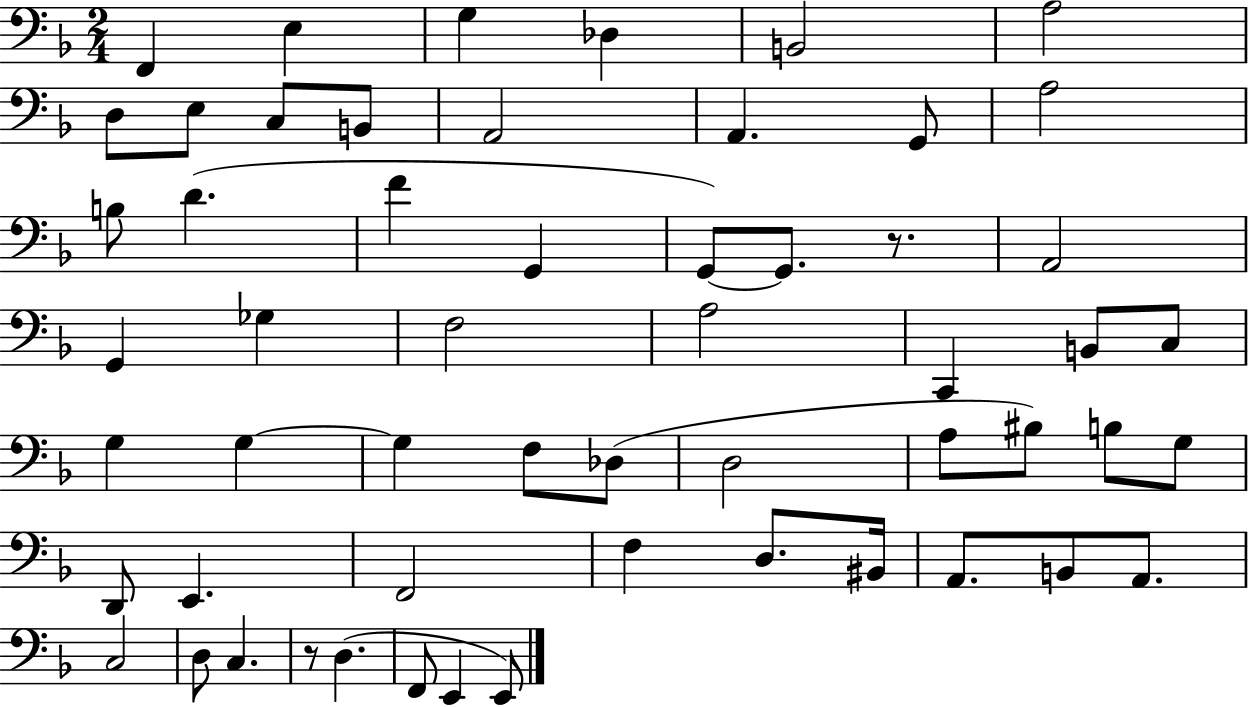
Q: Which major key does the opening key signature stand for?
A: F major